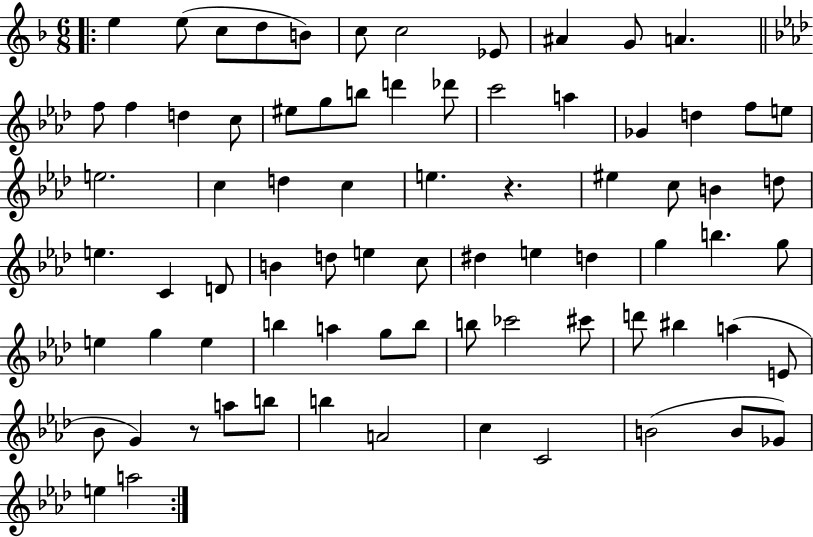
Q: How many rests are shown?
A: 2